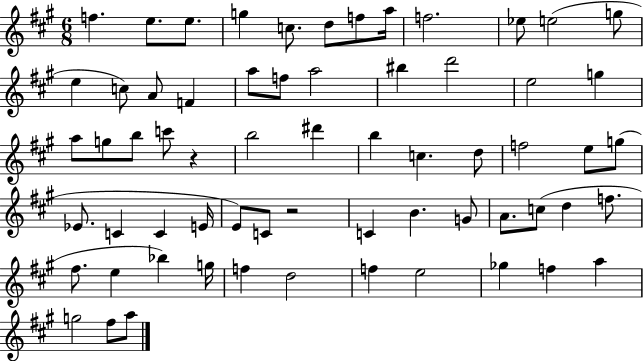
X:1
T:
M:6/8
L:1/8
K:A
=f3 e3/2 e3/2 | =g2 =c3/2 d =f a/2 | =f6 | _e (=e4 =g |
e2 =c) A =F2 | a =f a4 | ^b2 d'4 | e4 =g2 |
a =g b =c' z2 | b4 ^d'2 | b2 =c3 d | =f4 e (=g |
_E3/2 =C2 =C2 =E/2 | E) =C z4 | =C2 B3 =G | A3/2 (=c d2 =f3/2 |
f3/2 e2 _b2) =g/2 | =f2 d4 | =f2 e4 | _g2 =f2 a2 |
=g4 f a |]